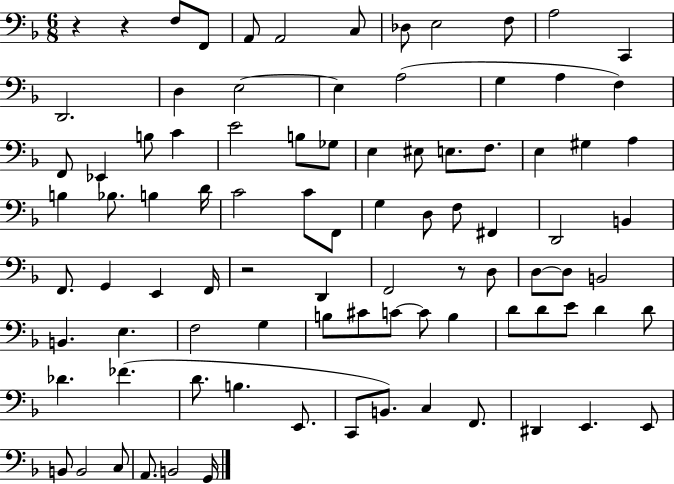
X:1
T:
M:6/8
L:1/8
K:F clef=bass
z2 z2 F, F,, | A,, A,,4 C, | _D, E,4 F, | A,4 C,,2 |
D,,6 | D,2 E,4- | E,2 (A,4 | G,2 A,2 F,2) |
F,, _E,,2 =B, C2 | E4 =B, _G, | E,2 ^E, =E,3/2 F,3/2 | E,2 ^G,2 A,2 |
=B,2 _B,3/2 =B,2 D/2 | C4 C F,, | G,2 D, F, ^F,,2 | D,,4 =B,,2 |
F,,3/2 G,,2 E,,2 F,,/2 | z4 D,,2 | F,,4 z D, | D,- D, =B,,4 |
=B,,3 E,3 | F,4 G,2 | =B, ^C =C- =C =B,2 | D D E D2 D |
_D3 (_F3 | D3/2 =B,3 E,,3/2 | C,, =B,,3/2) C,2 F,,3/2 | ^D,,2 E,,3 E,, |
=B,, =B,,4 C, | A,,3/2 =B,,4 G,,/2 |]